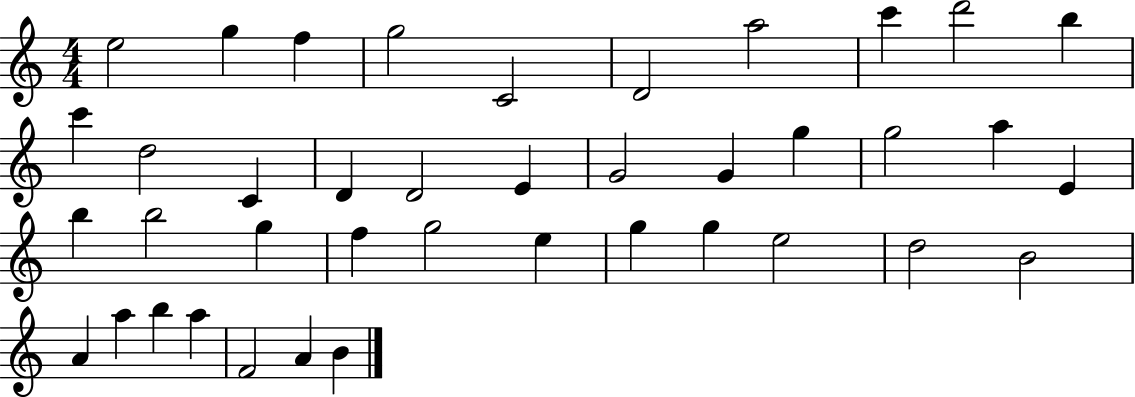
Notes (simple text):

E5/h G5/q F5/q G5/h C4/h D4/h A5/h C6/q D6/h B5/q C6/q D5/h C4/q D4/q D4/h E4/q G4/h G4/q G5/q G5/h A5/q E4/q B5/q B5/h G5/q F5/q G5/h E5/q G5/q G5/q E5/h D5/h B4/h A4/q A5/q B5/q A5/q F4/h A4/q B4/q